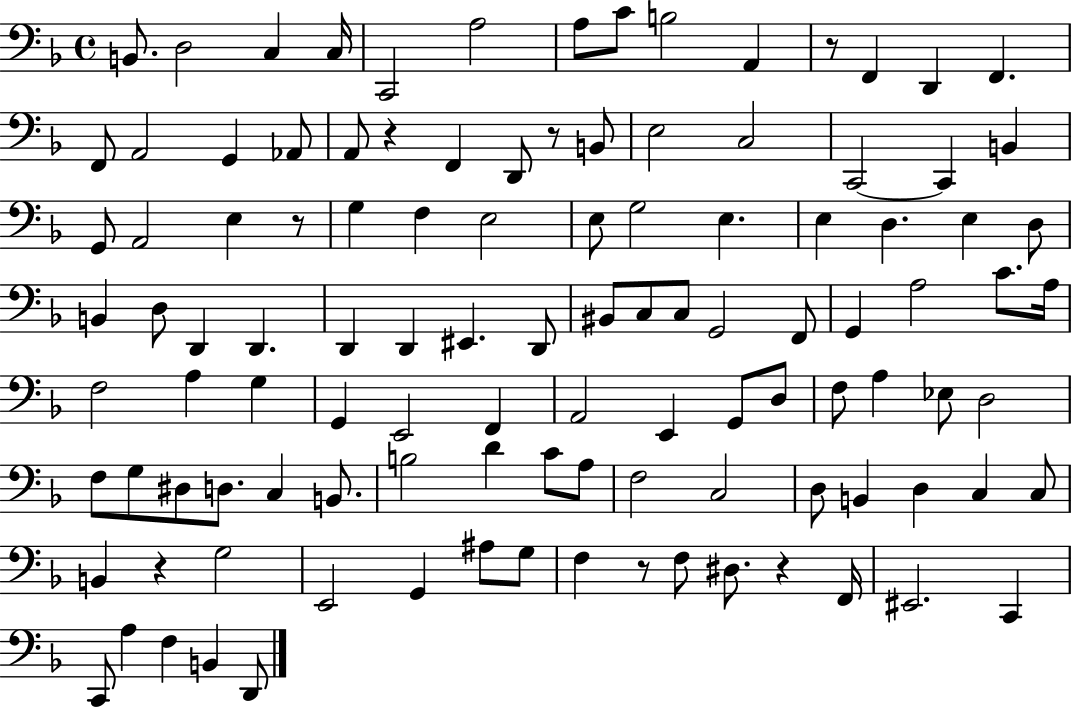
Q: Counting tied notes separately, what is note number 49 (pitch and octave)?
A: C3